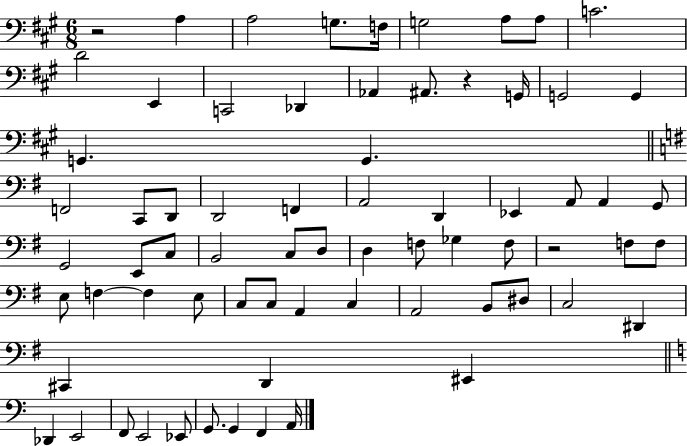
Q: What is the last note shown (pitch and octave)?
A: A2